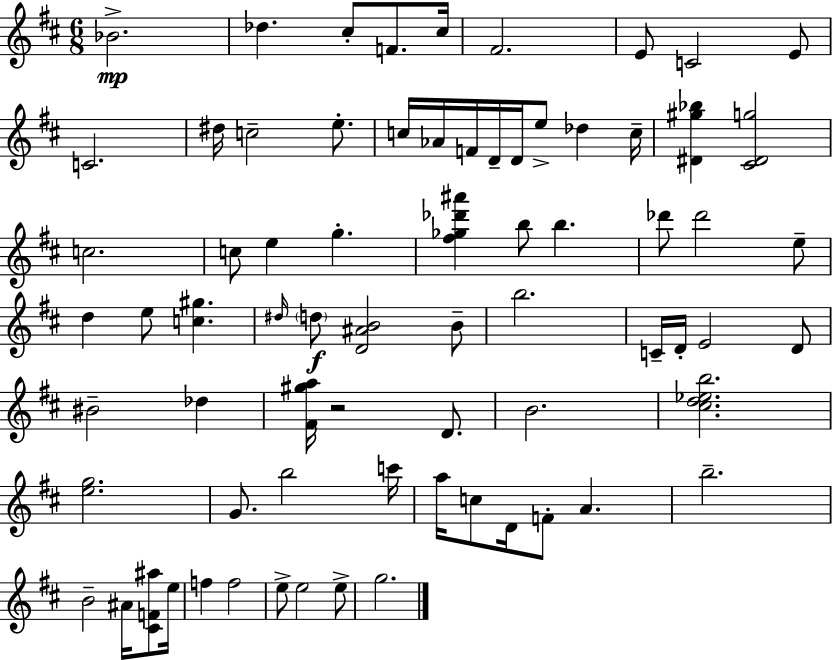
Bb4/h. Db5/q. C#5/e F4/e. C#5/s F#4/h. E4/e C4/h E4/e C4/h. D#5/s C5/h E5/e. C5/s Ab4/s F4/s D4/s D4/s E5/e Db5/q C5/s [D#4,G#5,Bb5]/q [C#4,D#4,G5]/h C5/h. C5/e E5/q G5/q. [F#5,Gb5,Db6,A#6]/q B5/e B5/q. Db6/e Db6/h E5/e D5/q E5/e [C5,G#5]/q. {D#5/s} D5/e [D4,A#4,B4]/h B4/e B5/h. C4/s D4/s E4/h D4/e B#4/h Db5/q [F#4,G#5,A5]/s R/h D4/e. B4/h. [C#5,D5,Eb5,B5]/h. [E5,G5]/h. G4/e. B5/h C6/s A5/s C5/e D4/s F4/e A4/q. B5/h. B4/h A#4/s [C#4,F4,A#5]/e E5/s F5/q F5/h E5/e E5/h E5/e G5/h.